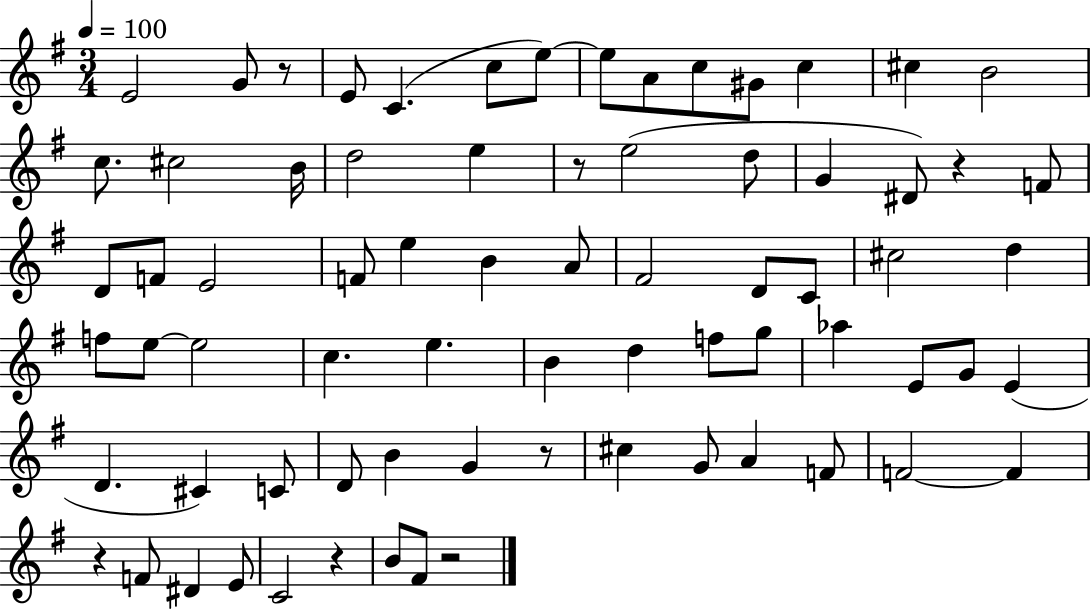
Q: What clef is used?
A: treble